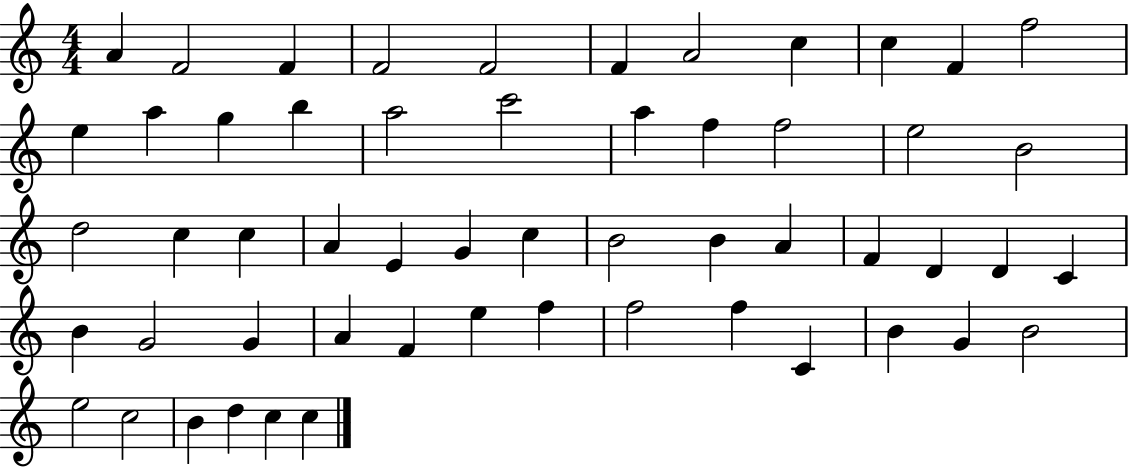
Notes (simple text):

A4/q F4/h F4/q F4/h F4/h F4/q A4/h C5/q C5/q F4/q F5/h E5/q A5/q G5/q B5/q A5/h C6/h A5/q F5/q F5/h E5/h B4/h D5/h C5/q C5/q A4/q E4/q G4/q C5/q B4/h B4/q A4/q F4/q D4/q D4/q C4/q B4/q G4/h G4/q A4/q F4/q E5/q F5/q F5/h F5/q C4/q B4/q G4/q B4/h E5/h C5/h B4/q D5/q C5/q C5/q